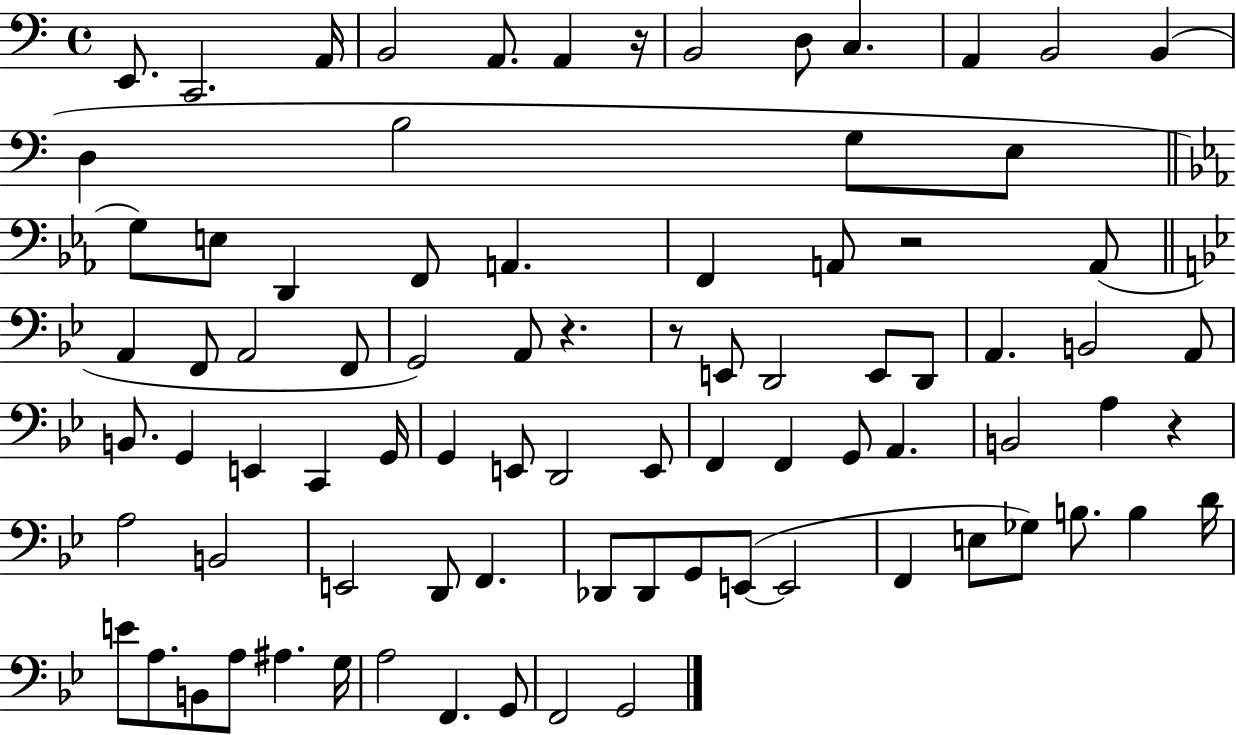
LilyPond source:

{
  \clef bass
  \time 4/4
  \defaultTimeSignature
  \key c \major
  e,8. c,2. a,16 | b,2 a,8. a,4 r16 | b,2 d8 c4. | a,4 b,2 b,4( | \break d4 b2 g8 e8 | \bar "||" \break \key ees \major g8) e8 d,4 f,8 a,4. | f,4 a,8 r2 a,8( | \bar "||" \break \key bes \major a,4 f,8 a,2 f,8 | g,2) a,8 r4. | r8 e,8 d,2 e,8 d,8 | a,4. b,2 a,8 | \break b,8. g,4 e,4 c,4 g,16 | g,4 e,8 d,2 e,8 | f,4 f,4 g,8 a,4. | b,2 a4 r4 | \break a2 b,2 | e,2 d,8 f,4. | des,8 des,8 g,8 e,8~( e,2 | f,4 e8 ges8) b8. b4 d'16 | \break e'8 a8. b,8 a8 ais4. g16 | a2 f,4. g,8 | f,2 g,2 | \bar "|."
}